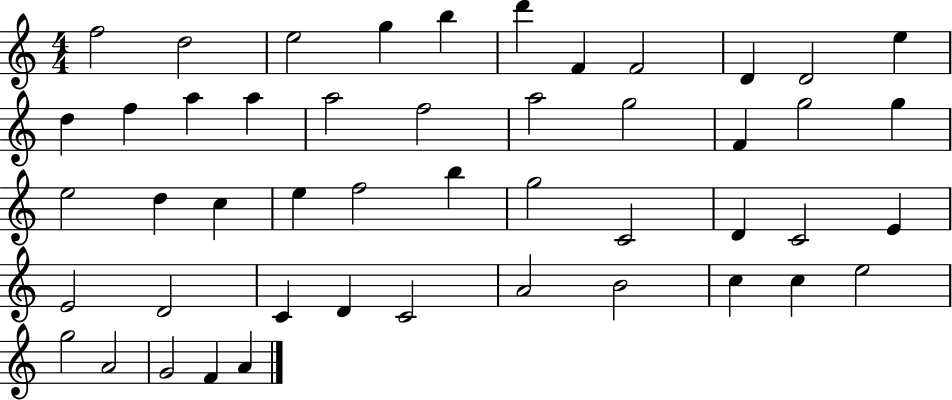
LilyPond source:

{
  \clef treble
  \numericTimeSignature
  \time 4/4
  \key c \major
  f''2 d''2 | e''2 g''4 b''4 | d'''4 f'4 f'2 | d'4 d'2 e''4 | \break d''4 f''4 a''4 a''4 | a''2 f''2 | a''2 g''2 | f'4 g''2 g''4 | \break e''2 d''4 c''4 | e''4 f''2 b''4 | g''2 c'2 | d'4 c'2 e'4 | \break e'2 d'2 | c'4 d'4 c'2 | a'2 b'2 | c''4 c''4 e''2 | \break g''2 a'2 | g'2 f'4 a'4 | \bar "|."
}